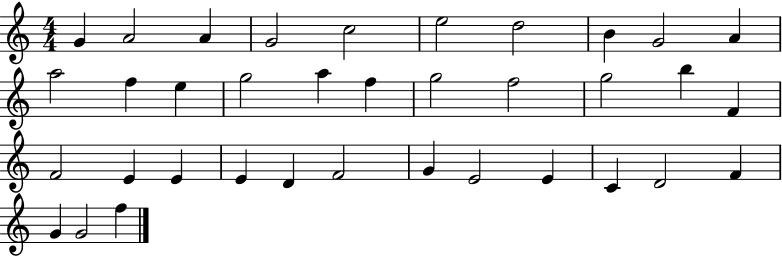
G4/q A4/h A4/q G4/h C5/h E5/h D5/h B4/q G4/h A4/q A5/h F5/q E5/q G5/h A5/q F5/q G5/h F5/h G5/h B5/q F4/q F4/h E4/q E4/q E4/q D4/q F4/h G4/q E4/h E4/q C4/q D4/h F4/q G4/q G4/h F5/q